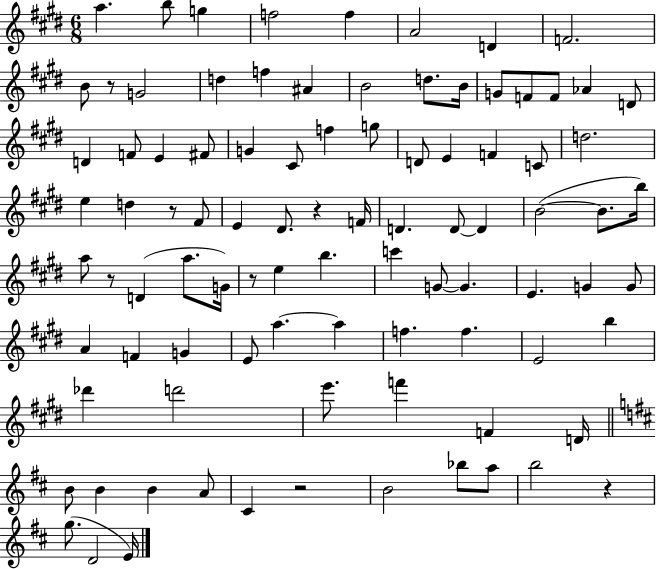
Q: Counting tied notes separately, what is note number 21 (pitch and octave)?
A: D4